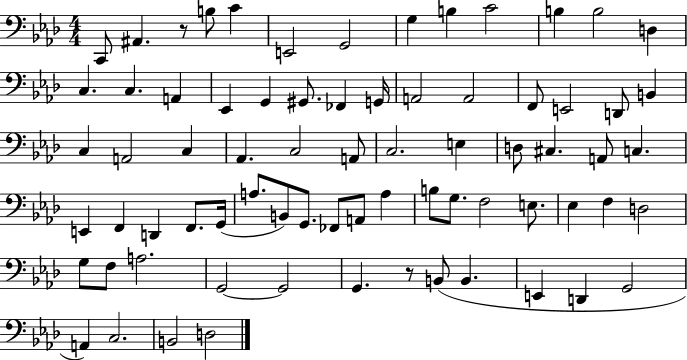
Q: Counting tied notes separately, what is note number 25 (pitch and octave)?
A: D2